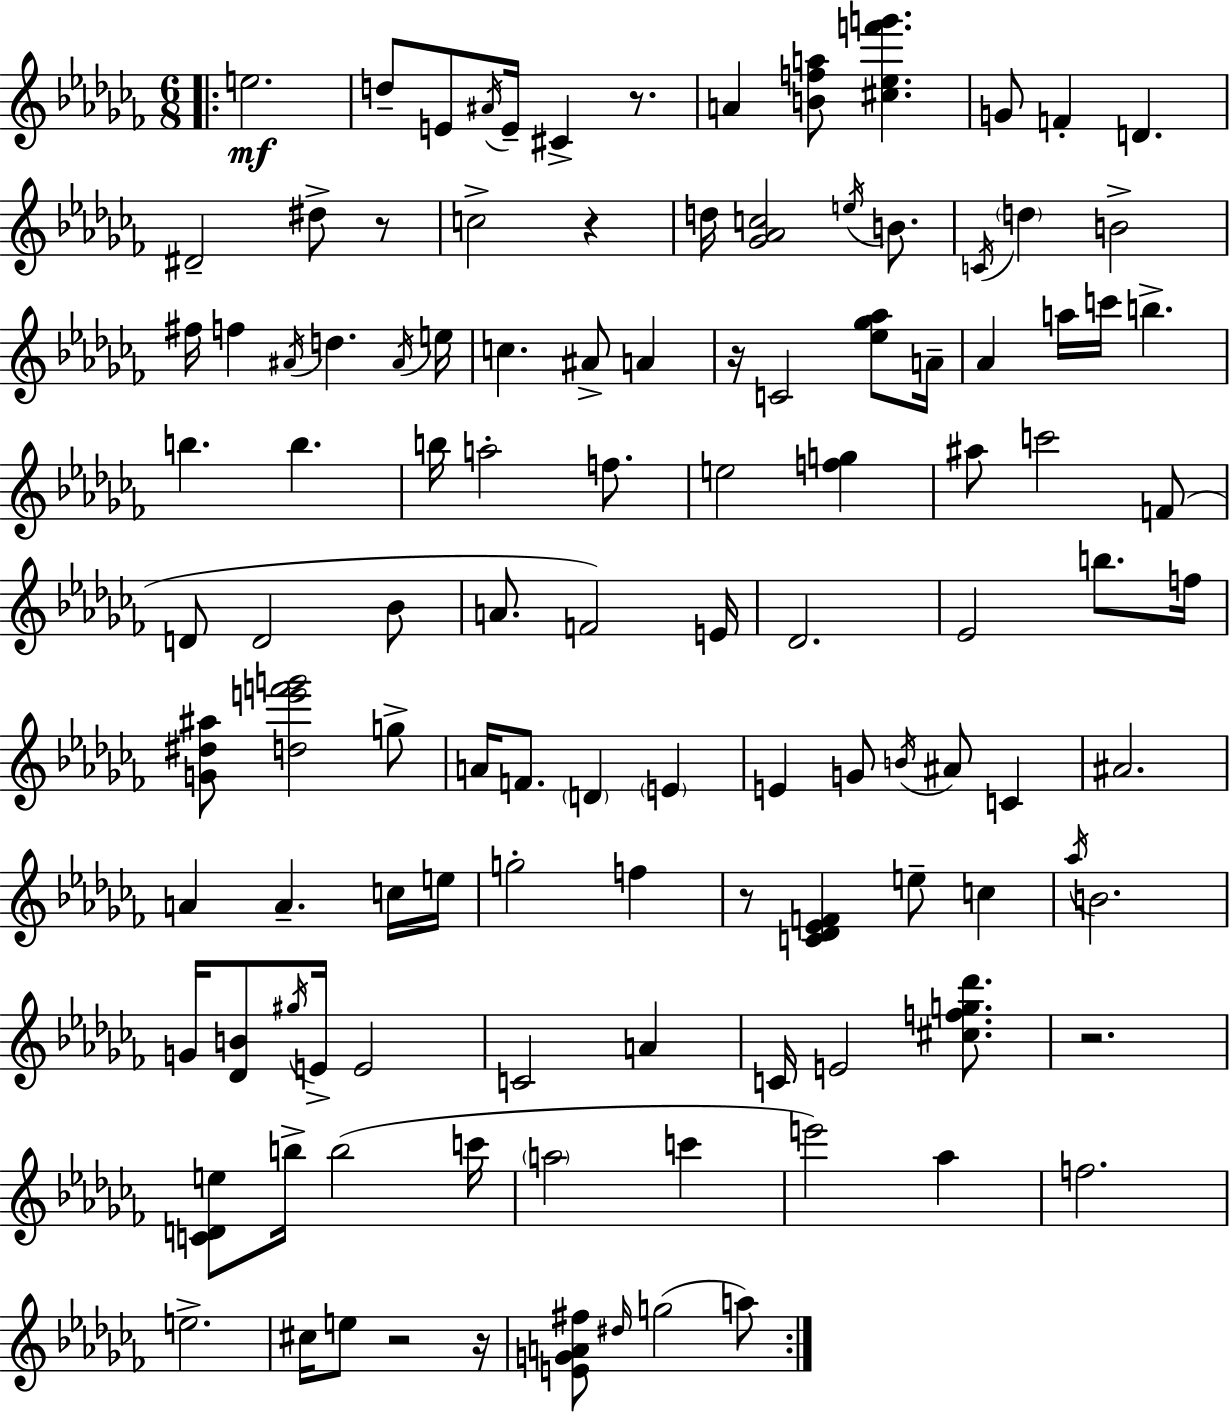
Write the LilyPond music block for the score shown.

{
  \clef treble
  \numericTimeSignature
  \time 6/8
  \key aes \minor
  \repeat volta 2 { \bar ".|:" e''2.\mf | d''8-- e'8 \acciaccatura { ais'16 } e'16-- cis'4-> r8. | a'4 <b' f'' a''>8 <cis'' ees'' f''' g'''>4. | g'8 f'4-. d'4. | \break dis'2-- dis''8-> r8 | c''2-> r4 | d''16 <ges' aes' c''>2 \acciaccatura { e''16 } b'8. | \acciaccatura { c'16 } \parenthesize d''4 b'2-> | \break fis''16 f''4 \acciaccatura { ais'16 } d''4. \acciaccatura { ais'16 } e''16 | c''4. ais'8-> a'4 | r16 c'2 <ees'' ges'' aes''>8 a'16-- | aes'4 a''16 c'''16 b''4.-> | \break b''4. b''4. | b''16 a''2-. f''8. | e''2 <f'' g''>4 | ais''8 c'''2 f'8( | \break d'8 d'2 bes'8 | a'8. f'2) e'16 | des'2. | ees'2 b''8. f''16 | \break <g' dis'' ais''>8 <d'' e''' f''' g'''>2 g''8-> | a'16 f'8. \parenthesize d'4 \parenthesize e'4 | e'4 g'8 \acciaccatura { b'16 } ais'8 c'4 | ais'2. | \break a'4 a'4.-- c''16 e''16 | g''2-. f''4 | r8 <c' des' ees' f'>4 e''8-- c''4 | \acciaccatura { aes''16 } b'2. | \break g'16 <des' b'>8 \acciaccatura { gis''16 } e'16-> e'2 | c'2 a'4 | c'16 e'2 <cis'' f'' g'' des'''>8. | r2. | \break <c' d' e''>8 b''16-> b''2( c'''16 | \parenthesize a''2 c'''4 | e'''2) aes''4 | f''2. | \break e''2.-> | cis''16 e''8 r2 r16 | <e' g' a' fis''>8 \grace { dis''16 }( g''2 a''8) | }
}